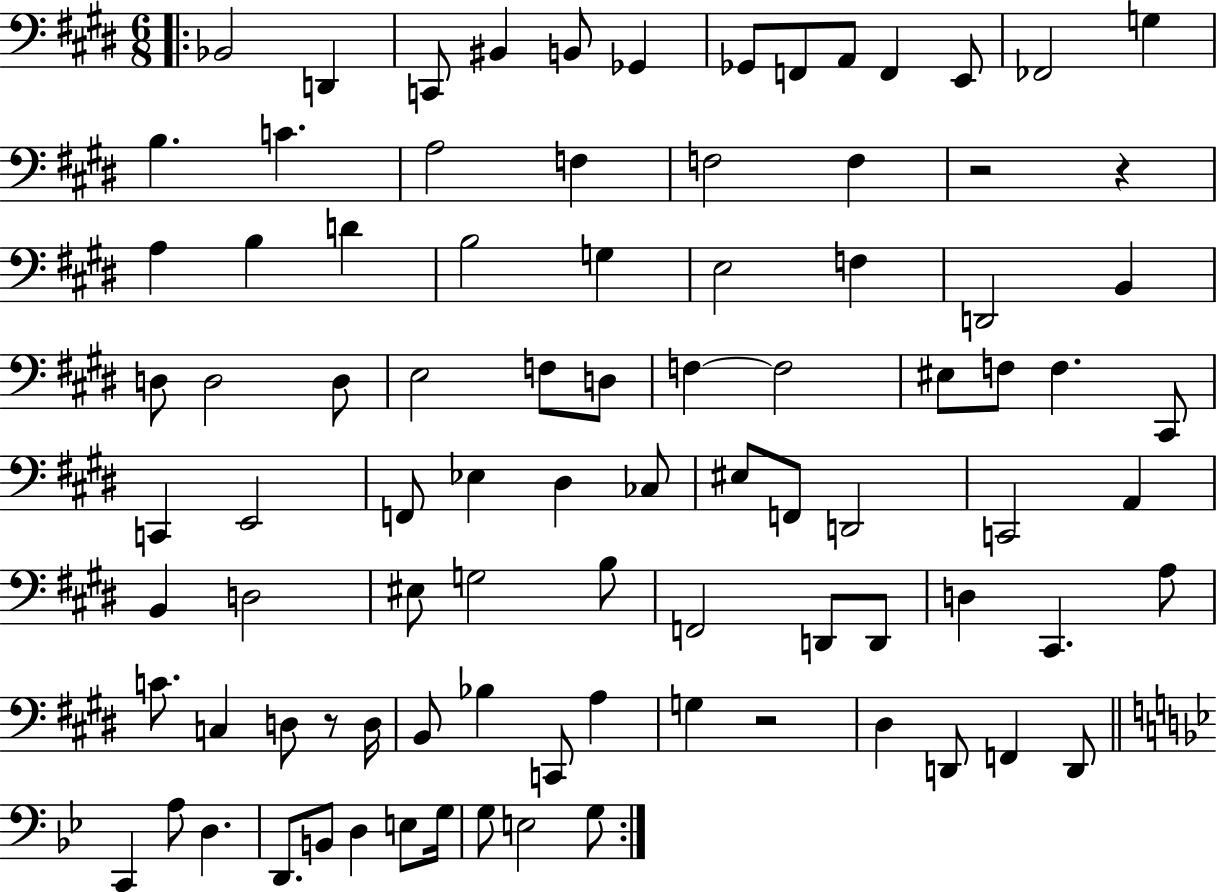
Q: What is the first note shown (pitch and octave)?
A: Bb2